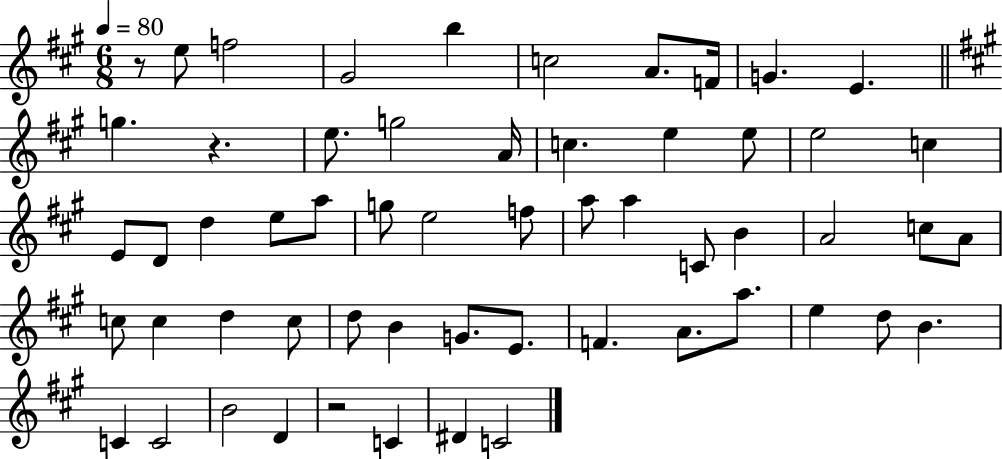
{
  \clef treble
  \numericTimeSignature
  \time 6/8
  \key a \major
  \tempo 4 = 80
  r8 e''8 f''2 | gis'2 b''4 | c''2 a'8. f'16 | g'4. e'4. | \break \bar "||" \break \key a \major g''4. r4. | e''8. g''2 a'16 | c''4. e''4 e''8 | e''2 c''4 | \break e'8 d'8 d''4 e''8 a''8 | g''8 e''2 f''8 | a''8 a''4 c'8 b'4 | a'2 c''8 a'8 | \break c''8 c''4 d''4 c''8 | d''8 b'4 g'8. e'8. | f'4. a'8. a''8. | e''4 d''8 b'4. | \break c'4 c'2 | b'2 d'4 | r2 c'4 | dis'4 c'2 | \break \bar "|."
}